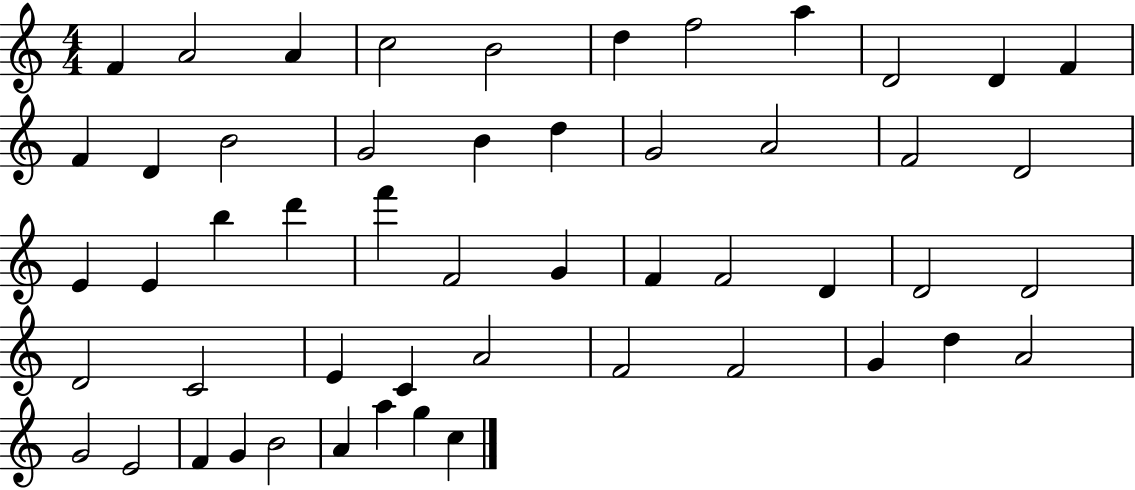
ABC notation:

X:1
T:
M:4/4
L:1/8
K:C
F2 A4 A2 | c4 B4 | d2 f4 a2 | D4 D2 F2 |
F2 D2 B4 | G4 B2 d2 | G4 A4 | F4 D4 |
E2 E2 b2 d'2 | f'2 F4 G2 | F2 F4 D2 | D4 D4 |
D4 C4 | E2 C2 A4 | F4 F4 | G2 d2 A4 |
G4 E4 | F2 G2 B4 | A2 a2 g2 c2 |]